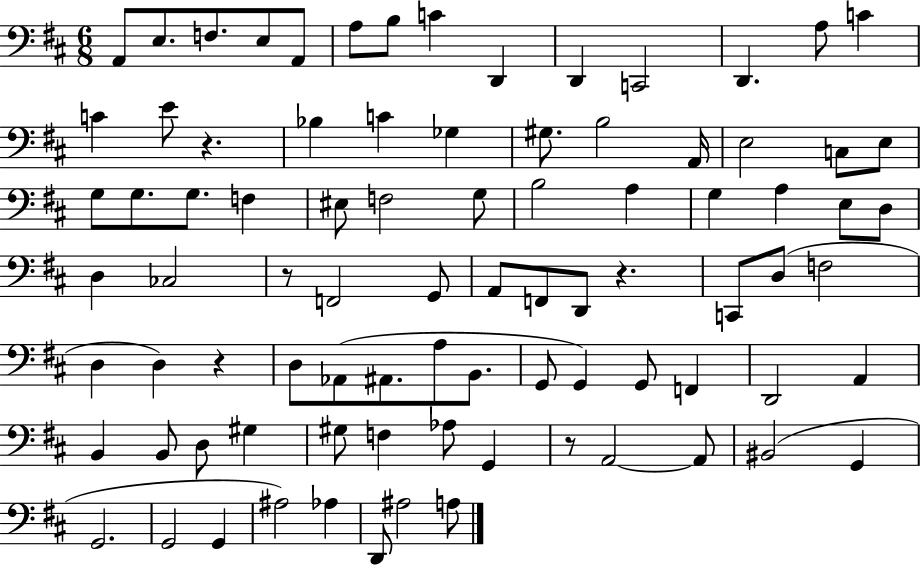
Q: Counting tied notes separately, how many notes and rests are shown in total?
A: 86